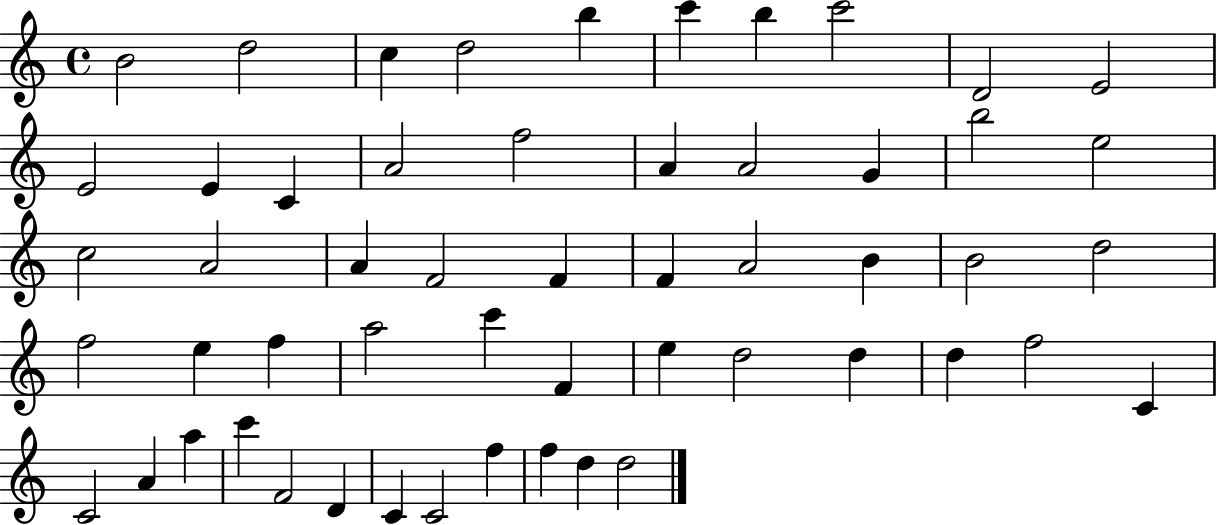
X:1
T:
M:C
L:1/8
K:C
B4 d4 | c2 d4 b2 | c'2 b2 c'4 | D4 E4 |
E4 E2 C2 | A4 f4 | A2 A4 G2 | b4 e4 |
c4 A4 | A2 F4 F2 | F2 A4 B2 | B4 d4 |
f4 e2 f2 | a4 c'2 F2 | e2 d4 d2 | d2 f4 C2 |
C4 A2 a2 | c'2 F4 D2 | C2 C4 f2 | f2 d2 d4 |]